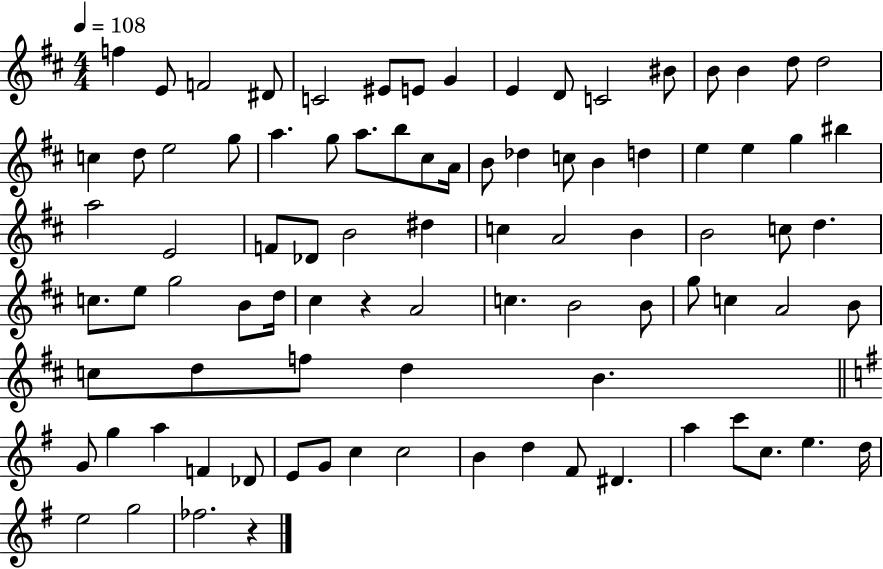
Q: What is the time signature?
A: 4/4